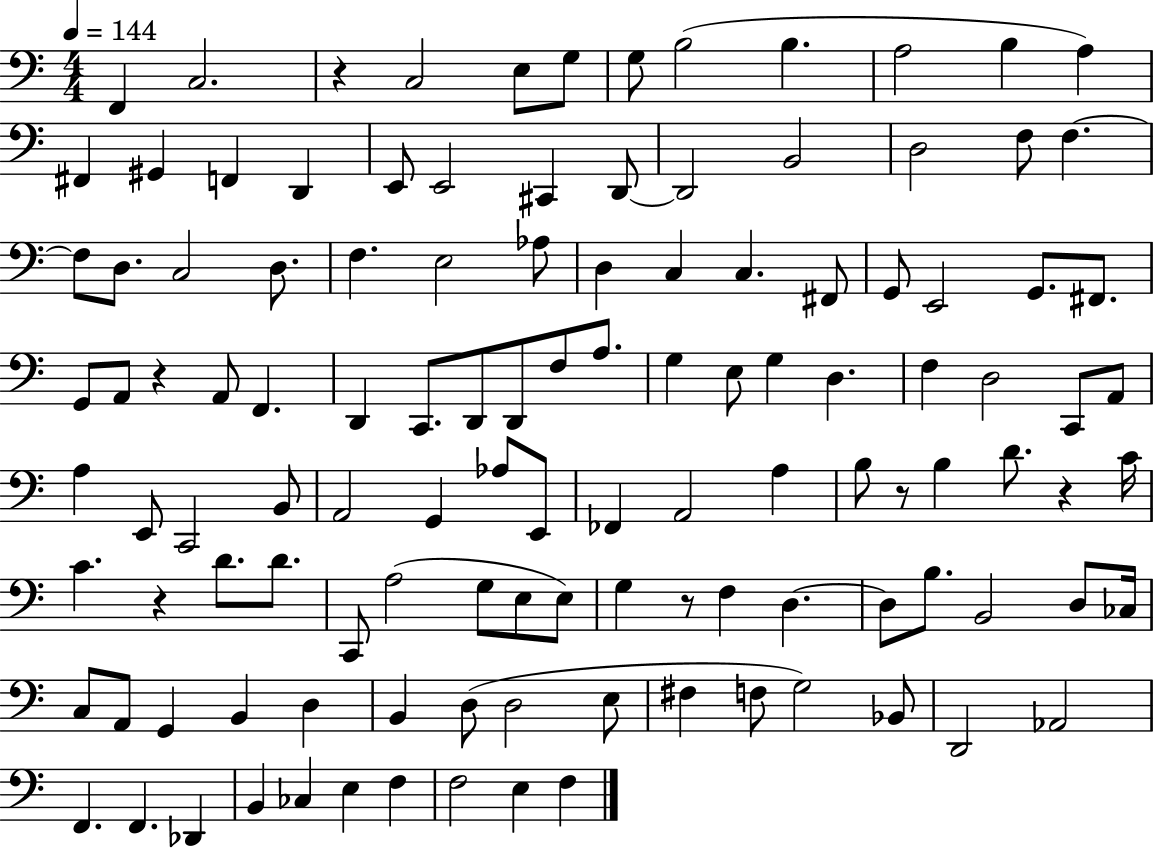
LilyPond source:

{
  \clef bass
  \numericTimeSignature
  \time 4/4
  \key c \major
  \tempo 4 = 144
  f,4 c2. | r4 c2 e8 g8 | g8 b2( b4. | a2 b4 a4) | \break fis,4 gis,4 f,4 d,4 | e,8 e,2 cis,4 d,8~ | d,2 b,2 | d2 f8 f4.~ | \break f8 d8. c2 d8. | f4. e2 aes8 | d4 c4 c4. fis,8 | g,8 e,2 g,8. fis,8. | \break g,8 a,8 r4 a,8 f,4. | d,4 c,8. d,8 d,8 f8 a8. | g4 e8 g4 d4. | f4 d2 c,8 a,8 | \break a4 e,8 c,2 b,8 | a,2 g,4 aes8 e,8 | fes,4 a,2 a4 | b8 r8 b4 d'8. r4 c'16 | \break c'4. r4 d'8. d'8. | c,8 a2( g8 e8 e8) | g4 r8 f4 d4.~ | d8 b8. b,2 d8 ces16 | \break c8 a,8 g,4 b,4 d4 | b,4 d8( d2 e8 | fis4 f8 g2) bes,8 | d,2 aes,2 | \break f,4. f,4. des,4 | b,4 ces4 e4 f4 | f2 e4 f4 | \bar "|."
}